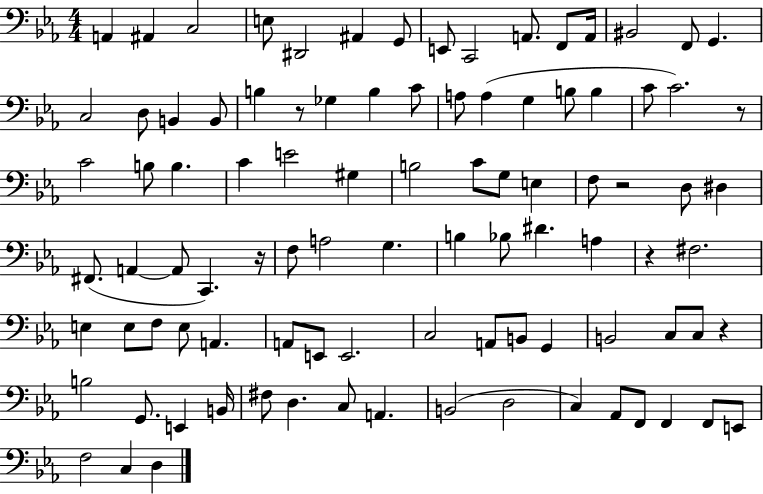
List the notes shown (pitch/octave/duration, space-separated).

A2/q A#2/q C3/h E3/e D#2/h A#2/q G2/e E2/e C2/h A2/e. F2/e A2/s B#2/h F2/e G2/q. C3/h D3/e B2/q B2/e B3/q R/e Gb3/q B3/q C4/e A3/e A3/q G3/q B3/e B3/q C4/e C4/h. R/e C4/h B3/e B3/q. C4/q E4/h G#3/q B3/h C4/e G3/e E3/q F3/e R/h D3/e D#3/q F#2/e. A2/q A2/e C2/q. R/s F3/e A3/h G3/q. B3/q Bb3/e D#4/q. A3/q R/q F#3/h. E3/q E3/e F3/e E3/e A2/q. A2/e E2/e E2/h. C3/h A2/e B2/e G2/q B2/h C3/e C3/e R/q B3/h G2/e. E2/q B2/s F#3/e D3/q. C3/e A2/q. B2/h D3/h C3/q Ab2/e F2/e F2/q F2/e E2/e F3/h C3/q D3/q